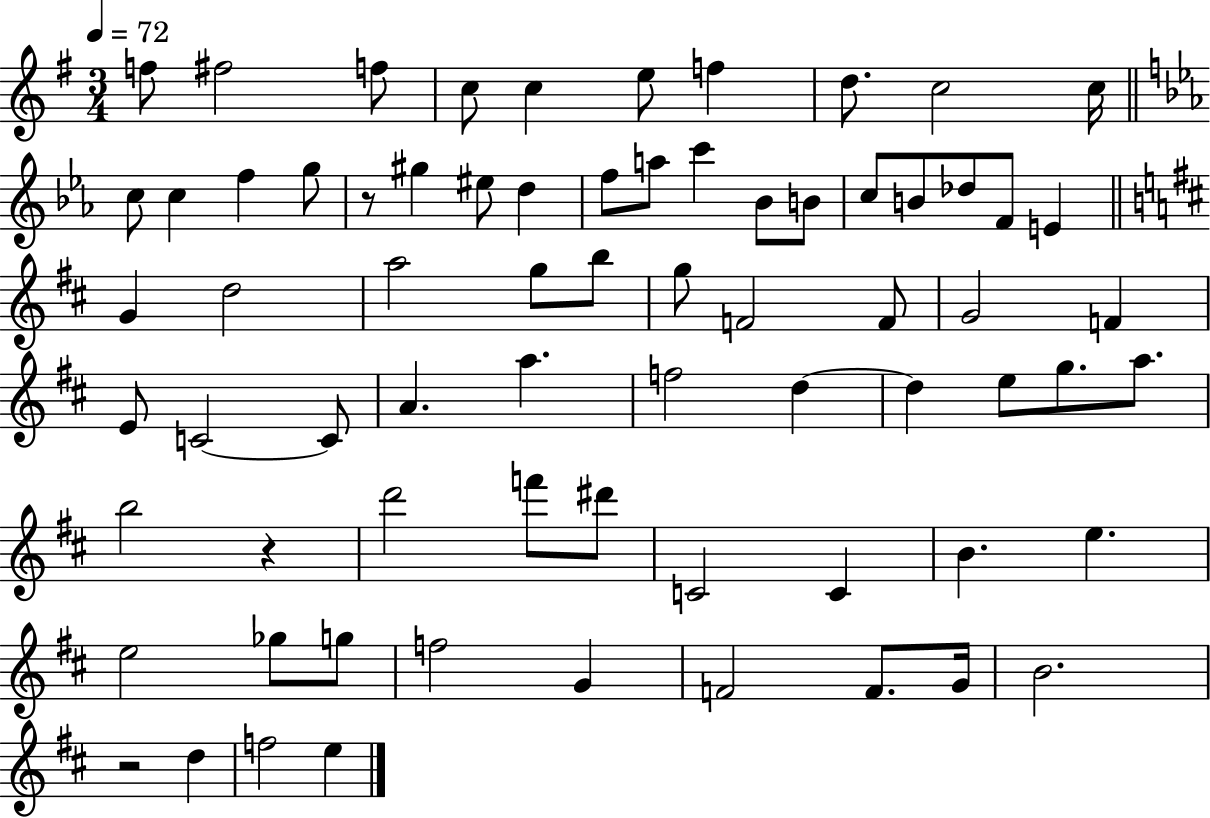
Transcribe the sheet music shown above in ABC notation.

X:1
T:
M:3/4
L:1/8
Q:1/4=72
K:G
=f ^f4 =f | c c2 e =f2 | d3/2 c4 c/2 ||
K:Cm
c c2 f2 g | z ^g2 ^e d2 | f =a c'2 B =B | c =B _d F =E2 ||
K:D
G2 d4 | a4 g b | g =F4 =F | G4 =F2 |
E =C4- =C | A3 a3 | =f4 d2- | d2 e g3/2 a3/2 |
b4 z2 | d'4 =f' ^d' | =C4 =C2 | B3 e3 |
e4 _g =g | =f4 G2 | =F4 =F3/2 G/2 | B6 |
z4 d2 | =f4 e2 |]